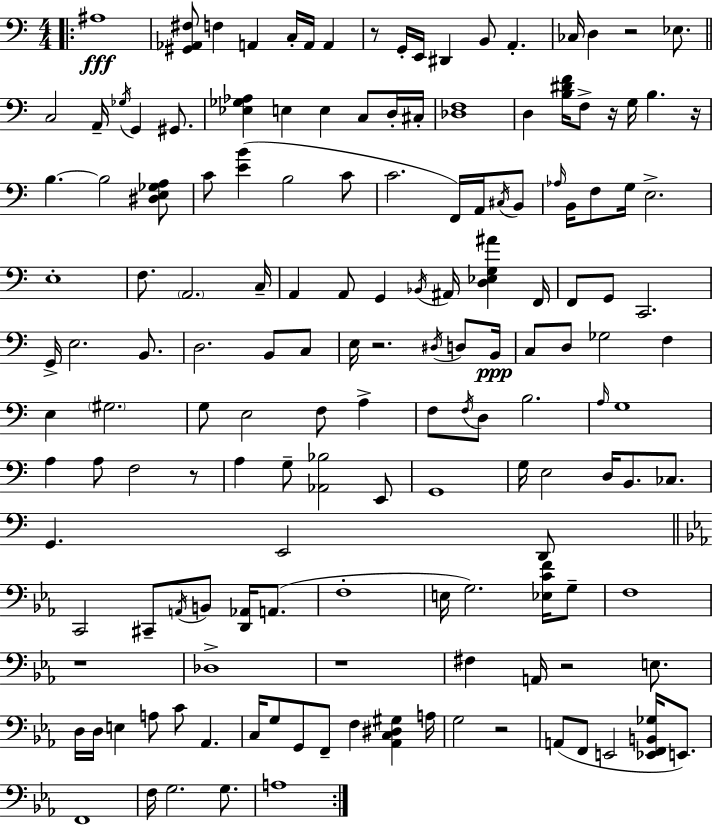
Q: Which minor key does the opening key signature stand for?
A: A minor